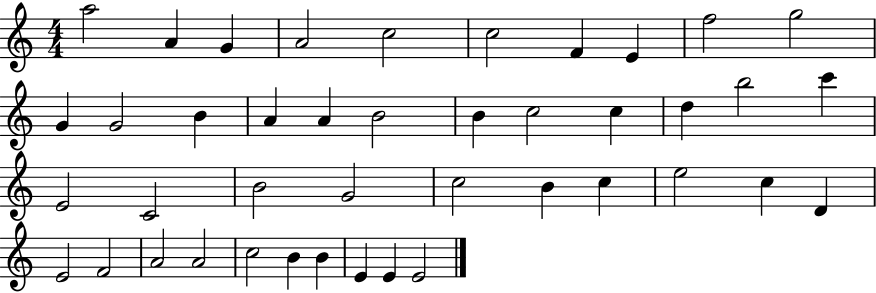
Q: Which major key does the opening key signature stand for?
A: C major